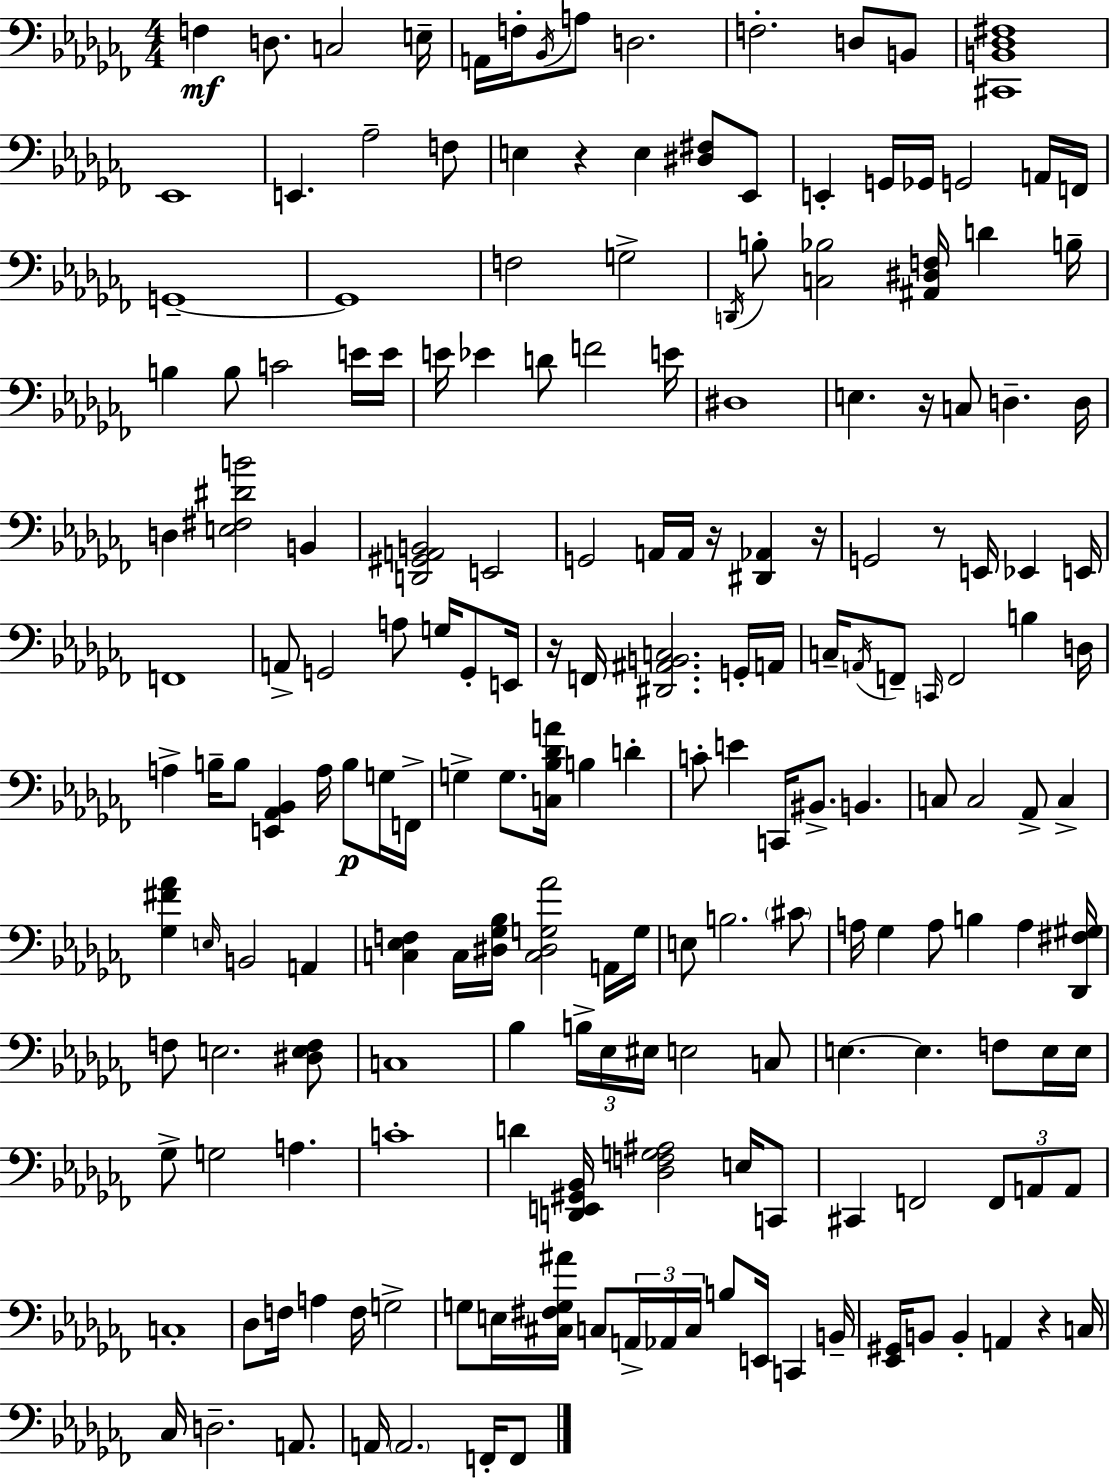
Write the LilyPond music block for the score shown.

{
  \clef bass
  \numericTimeSignature
  \time 4/4
  \key aes \minor
  f4\mf d8. c2 e16-- | a,16 f16-. \acciaccatura { bes,16 } a8 d2. | f2.-. d8 b,8 | <cis, b, des fis>1 | \break ees,1 | e,4. aes2-- f8 | e4 r4 e4 <dis fis>8 ees,8 | e,4-. g,16 ges,16 g,2 a,16 f,16 | \break g,1--~ | g,1 | f2 g2-> | \acciaccatura { d,16 } b8-. <c bes>2 <ais, dis f>16 d'4 b16-- | \break b4 b8 c'2 e'16 e'16 | e'16 ees'4 d'8 f'2 e'16 | dis1 | e4. r16 c8 d4.-- d16 | \break d4 <e fis dis' b'>2 b,4 | <d, gis, a, b,>2 e,2 | g,2 a,16 a,16 r16 <dis, aes,>4 r16 | g,2 r8 e,16 ees,4 e,16 | \break f,1 | a,8-> g,2 a8 g16 g,8-. e,16 | r16 f,16 <dis, ais, b, c>2. g,16-. a,16 | c16-- \acciaccatura { a,16 } f,8-- \grace { c,16 } f,2 b4 d16 | \break a4-> b16-- b8 <e, aes, bes,>4 a16 b8\p g16 f,16-> | g4-> g8. <c bes des' a'>16 b4 d'4-. | c'8-. e'4 c,16 bis,8.-> b,4. | c8 c2 aes,8-> c4-> | \break <ges fis' aes'>4 \grace { e16 } b,2 a,4 | <c ees f>4 c16 <dis ges bes>16 <c dis g aes'>2 a,16 g16 | e8 b2. \parenthesize cis'8 | a16 ges4 a8 b4 a4 <des, fis gis>16 | \break f8 e2. <dis e f>8 | c1 | bes4 \tuplet 3/2 { b16-> ees16 eis16 } e2 c8 | e4.~ e4. f8 e16 e16 | \break ges8-> g2 a4. | c'1-. | d'4 <d, e, gis, bes,>16 <des f g ais>2 e16 c,8 | cis,4 f,2 \tuplet 3/2 { f,8 a,8 a,8 } | \break c1-. | des8 f16 a4 f16 g2-> | g8 e16 <cis fis g ais'>16 c8 \tuplet 3/2 { a,16-> aes,16 c16 } b8 e,16 c,4 b,16-- | <ees, gis,>16 b,8 b,4-. a,4 r4 c16 | \break ces16 d2.-- a,8. | a,16 \parenthesize a,2. f,16-. f,8 | \bar "|."
}